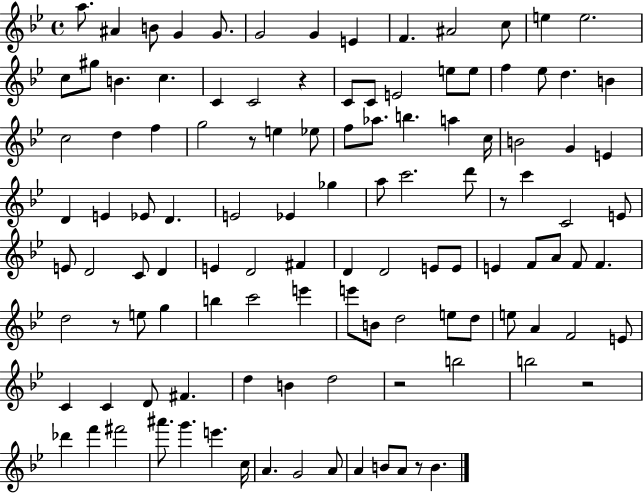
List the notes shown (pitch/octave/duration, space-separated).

A5/e. A#4/q B4/e G4/q G4/e. G4/h G4/q E4/q F4/q. A#4/h C5/e E5/q E5/h. C5/e G#5/e B4/q. C5/q. C4/q C4/h R/q C4/e C4/e E4/h E5/e E5/e F5/q Eb5/e D5/q. B4/q C5/h D5/q F5/q G5/h R/e E5/q Eb5/e F5/e Ab5/e. B5/q. A5/q C5/s B4/h G4/q E4/q D4/q E4/q Eb4/e D4/q. E4/h Eb4/q Gb5/q A5/e C6/h. D6/e R/e C6/q C4/h E4/e E4/e D4/h C4/e D4/q E4/q D4/h F#4/q D4/q D4/h E4/e E4/e E4/q F4/e A4/e F4/e F4/q. D5/h R/e E5/e G5/q B5/q C6/h E6/q E6/e B4/e D5/h E5/e D5/e E5/e A4/q F4/h E4/e C4/q C4/q D4/e F#4/q. D5/q B4/q D5/h R/h B5/h B5/h R/h Db6/q F6/q F#6/h A#6/e. G6/q. E6/q. C5/s A4/q. G4/h A4/e A4/q B4/e A4/e R/e B4/q.